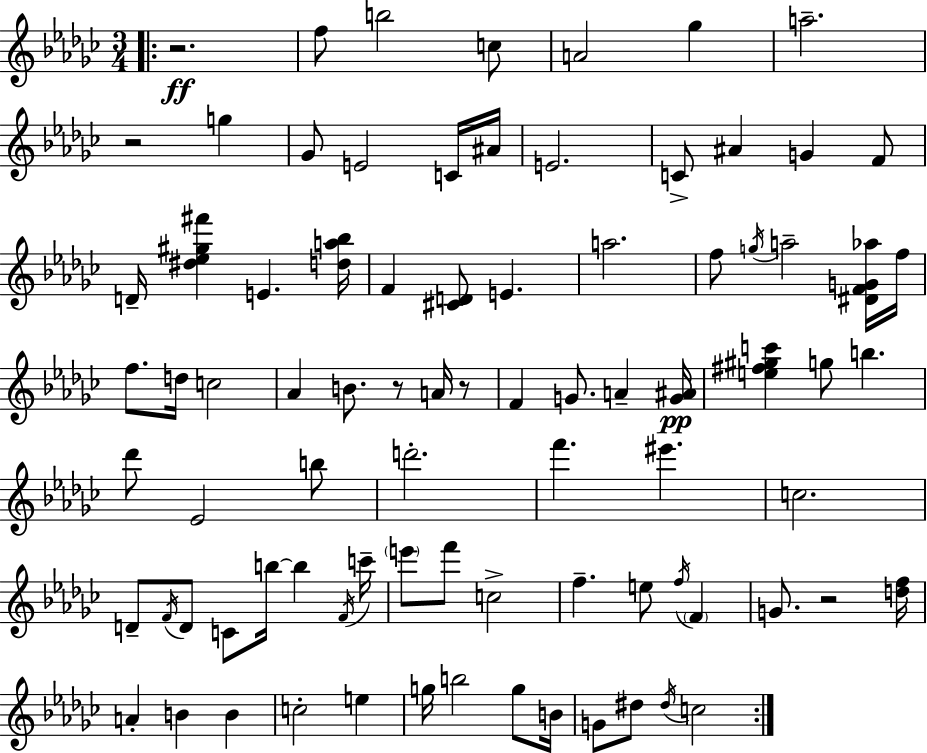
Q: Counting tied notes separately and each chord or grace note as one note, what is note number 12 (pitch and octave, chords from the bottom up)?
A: E4